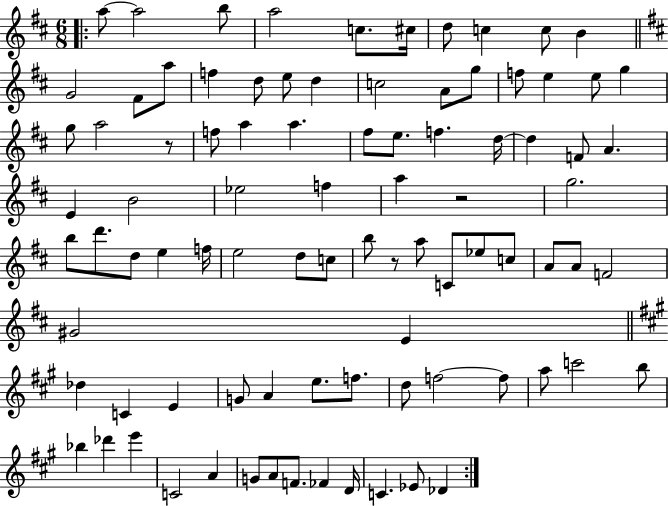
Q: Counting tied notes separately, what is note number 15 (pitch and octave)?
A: D5